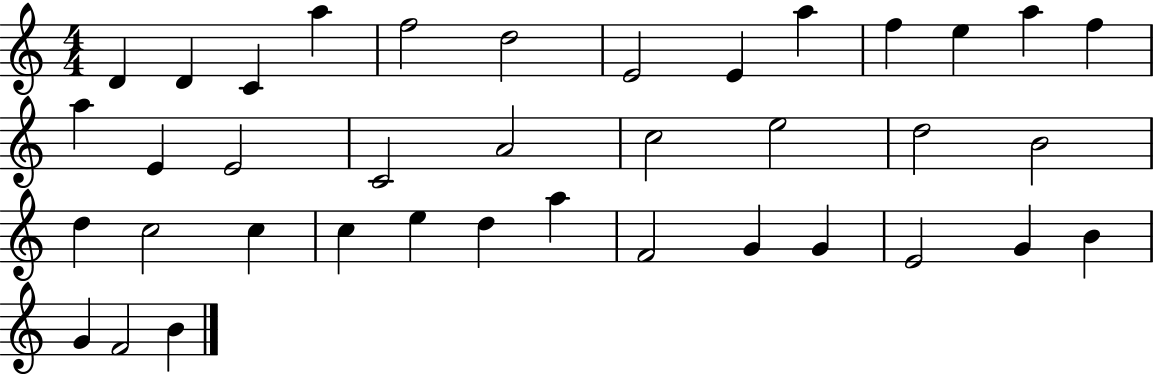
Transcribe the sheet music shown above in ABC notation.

X:1
T:
M:4/4
L:1/8
K:C
D2 D2 C2 a2 | f4 d4 | E4 E2 a2 | f2 e2 a2 f2 |
a2 E2 E4 | C4 A4 | c4 e4 | d4 B4 |
d2 c4 c2 | c2 e2 d2 a2 | F4 G2 G2 | E4 G2 B2 |
G2 F4 B2 |]